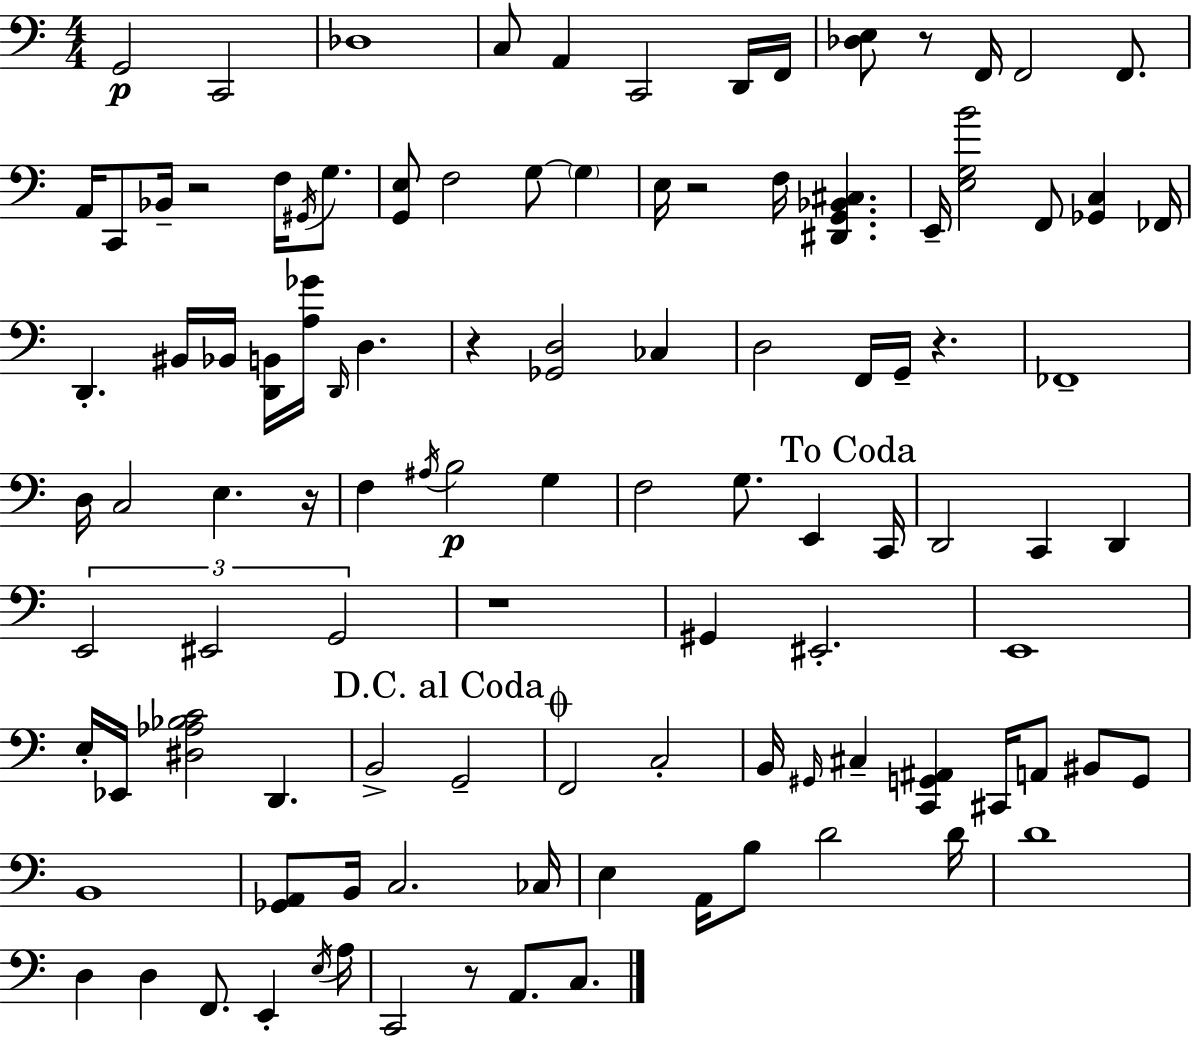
G2/h C2/h Db3/w C3/e A2/q C2/h D2/s F2/s [Db3,E3]/e R/e F2/s F2/h F2/e. A2/s C2/e Bb2/s R/h F3/s {G#2/s} G3/e. [G2,E3]/e F3/h G3/e G3/q E3/s R/h F3/s [D#2,G2,Bb2,C#3]/q. E2/s [E3,G3,B4]/h F2/e [Gb2,C3]/q Fb2/s D2/q. B#2/s Bb2/s [D2,B2]/s [A3,Gb4]/s {D2/s} D3/q. R/q [Gb2,D3]/h Cb3/q D3/h F2/s G2/s R/q. Fb2/w D3/s C3/h E3/q. R/s F3/q {A#3/s} B3/h G3/q F3/h G3/e. E2/q C2/s D2/h C2/q D2/q 3(E2/h E#2/h G2/h) R/w G#2/q E#2/h. E2/w E3/s Eb2/s [D#3,Ab3,Bb3,C4]/h D2/q. B2/h G2/h F2/h C3/h B2/s {G#2/s} C#3/q [C2,G2,A#2]/q C#2/s A2/e B#2/e G2/e B2/w [Gb2,A2]/e B2/s C3/h. Cb3/s E3/q A2/s B3/e D4/h D4/s D4/w D3/q D3/q F2/e. E2/q {E3/s} A3/s C2/h R/e A2/e. C3/e.